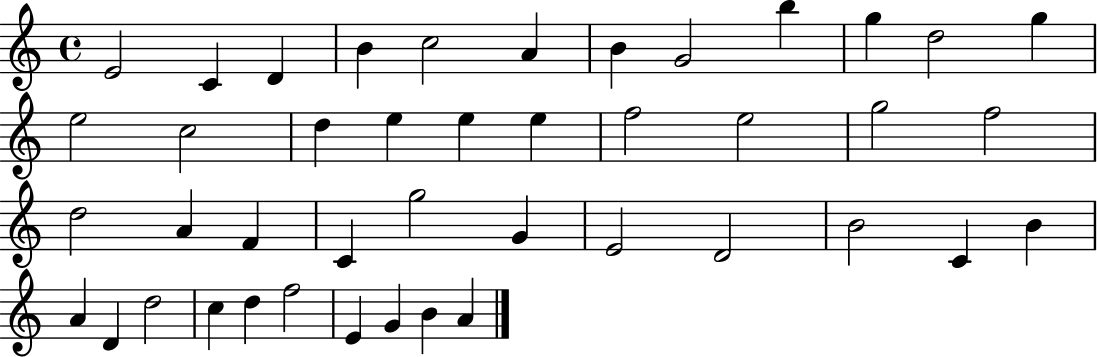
E4/h C4/q D4/q B4/q C5/h A4/q B4/q G4/h B5/q G5/q D5/h G5/q E5/h C5/h D5/q E5/q E5/q E5/q F5/h E5/h G5/h F5/h D5/h A4/q F4/q C4/q G5/h G4/q E4/h D4/h B4/h C4/q B4/q A4/q D4/q D5/h C5/q D5/q F5/h E4/q G4/q B4/q A4/q